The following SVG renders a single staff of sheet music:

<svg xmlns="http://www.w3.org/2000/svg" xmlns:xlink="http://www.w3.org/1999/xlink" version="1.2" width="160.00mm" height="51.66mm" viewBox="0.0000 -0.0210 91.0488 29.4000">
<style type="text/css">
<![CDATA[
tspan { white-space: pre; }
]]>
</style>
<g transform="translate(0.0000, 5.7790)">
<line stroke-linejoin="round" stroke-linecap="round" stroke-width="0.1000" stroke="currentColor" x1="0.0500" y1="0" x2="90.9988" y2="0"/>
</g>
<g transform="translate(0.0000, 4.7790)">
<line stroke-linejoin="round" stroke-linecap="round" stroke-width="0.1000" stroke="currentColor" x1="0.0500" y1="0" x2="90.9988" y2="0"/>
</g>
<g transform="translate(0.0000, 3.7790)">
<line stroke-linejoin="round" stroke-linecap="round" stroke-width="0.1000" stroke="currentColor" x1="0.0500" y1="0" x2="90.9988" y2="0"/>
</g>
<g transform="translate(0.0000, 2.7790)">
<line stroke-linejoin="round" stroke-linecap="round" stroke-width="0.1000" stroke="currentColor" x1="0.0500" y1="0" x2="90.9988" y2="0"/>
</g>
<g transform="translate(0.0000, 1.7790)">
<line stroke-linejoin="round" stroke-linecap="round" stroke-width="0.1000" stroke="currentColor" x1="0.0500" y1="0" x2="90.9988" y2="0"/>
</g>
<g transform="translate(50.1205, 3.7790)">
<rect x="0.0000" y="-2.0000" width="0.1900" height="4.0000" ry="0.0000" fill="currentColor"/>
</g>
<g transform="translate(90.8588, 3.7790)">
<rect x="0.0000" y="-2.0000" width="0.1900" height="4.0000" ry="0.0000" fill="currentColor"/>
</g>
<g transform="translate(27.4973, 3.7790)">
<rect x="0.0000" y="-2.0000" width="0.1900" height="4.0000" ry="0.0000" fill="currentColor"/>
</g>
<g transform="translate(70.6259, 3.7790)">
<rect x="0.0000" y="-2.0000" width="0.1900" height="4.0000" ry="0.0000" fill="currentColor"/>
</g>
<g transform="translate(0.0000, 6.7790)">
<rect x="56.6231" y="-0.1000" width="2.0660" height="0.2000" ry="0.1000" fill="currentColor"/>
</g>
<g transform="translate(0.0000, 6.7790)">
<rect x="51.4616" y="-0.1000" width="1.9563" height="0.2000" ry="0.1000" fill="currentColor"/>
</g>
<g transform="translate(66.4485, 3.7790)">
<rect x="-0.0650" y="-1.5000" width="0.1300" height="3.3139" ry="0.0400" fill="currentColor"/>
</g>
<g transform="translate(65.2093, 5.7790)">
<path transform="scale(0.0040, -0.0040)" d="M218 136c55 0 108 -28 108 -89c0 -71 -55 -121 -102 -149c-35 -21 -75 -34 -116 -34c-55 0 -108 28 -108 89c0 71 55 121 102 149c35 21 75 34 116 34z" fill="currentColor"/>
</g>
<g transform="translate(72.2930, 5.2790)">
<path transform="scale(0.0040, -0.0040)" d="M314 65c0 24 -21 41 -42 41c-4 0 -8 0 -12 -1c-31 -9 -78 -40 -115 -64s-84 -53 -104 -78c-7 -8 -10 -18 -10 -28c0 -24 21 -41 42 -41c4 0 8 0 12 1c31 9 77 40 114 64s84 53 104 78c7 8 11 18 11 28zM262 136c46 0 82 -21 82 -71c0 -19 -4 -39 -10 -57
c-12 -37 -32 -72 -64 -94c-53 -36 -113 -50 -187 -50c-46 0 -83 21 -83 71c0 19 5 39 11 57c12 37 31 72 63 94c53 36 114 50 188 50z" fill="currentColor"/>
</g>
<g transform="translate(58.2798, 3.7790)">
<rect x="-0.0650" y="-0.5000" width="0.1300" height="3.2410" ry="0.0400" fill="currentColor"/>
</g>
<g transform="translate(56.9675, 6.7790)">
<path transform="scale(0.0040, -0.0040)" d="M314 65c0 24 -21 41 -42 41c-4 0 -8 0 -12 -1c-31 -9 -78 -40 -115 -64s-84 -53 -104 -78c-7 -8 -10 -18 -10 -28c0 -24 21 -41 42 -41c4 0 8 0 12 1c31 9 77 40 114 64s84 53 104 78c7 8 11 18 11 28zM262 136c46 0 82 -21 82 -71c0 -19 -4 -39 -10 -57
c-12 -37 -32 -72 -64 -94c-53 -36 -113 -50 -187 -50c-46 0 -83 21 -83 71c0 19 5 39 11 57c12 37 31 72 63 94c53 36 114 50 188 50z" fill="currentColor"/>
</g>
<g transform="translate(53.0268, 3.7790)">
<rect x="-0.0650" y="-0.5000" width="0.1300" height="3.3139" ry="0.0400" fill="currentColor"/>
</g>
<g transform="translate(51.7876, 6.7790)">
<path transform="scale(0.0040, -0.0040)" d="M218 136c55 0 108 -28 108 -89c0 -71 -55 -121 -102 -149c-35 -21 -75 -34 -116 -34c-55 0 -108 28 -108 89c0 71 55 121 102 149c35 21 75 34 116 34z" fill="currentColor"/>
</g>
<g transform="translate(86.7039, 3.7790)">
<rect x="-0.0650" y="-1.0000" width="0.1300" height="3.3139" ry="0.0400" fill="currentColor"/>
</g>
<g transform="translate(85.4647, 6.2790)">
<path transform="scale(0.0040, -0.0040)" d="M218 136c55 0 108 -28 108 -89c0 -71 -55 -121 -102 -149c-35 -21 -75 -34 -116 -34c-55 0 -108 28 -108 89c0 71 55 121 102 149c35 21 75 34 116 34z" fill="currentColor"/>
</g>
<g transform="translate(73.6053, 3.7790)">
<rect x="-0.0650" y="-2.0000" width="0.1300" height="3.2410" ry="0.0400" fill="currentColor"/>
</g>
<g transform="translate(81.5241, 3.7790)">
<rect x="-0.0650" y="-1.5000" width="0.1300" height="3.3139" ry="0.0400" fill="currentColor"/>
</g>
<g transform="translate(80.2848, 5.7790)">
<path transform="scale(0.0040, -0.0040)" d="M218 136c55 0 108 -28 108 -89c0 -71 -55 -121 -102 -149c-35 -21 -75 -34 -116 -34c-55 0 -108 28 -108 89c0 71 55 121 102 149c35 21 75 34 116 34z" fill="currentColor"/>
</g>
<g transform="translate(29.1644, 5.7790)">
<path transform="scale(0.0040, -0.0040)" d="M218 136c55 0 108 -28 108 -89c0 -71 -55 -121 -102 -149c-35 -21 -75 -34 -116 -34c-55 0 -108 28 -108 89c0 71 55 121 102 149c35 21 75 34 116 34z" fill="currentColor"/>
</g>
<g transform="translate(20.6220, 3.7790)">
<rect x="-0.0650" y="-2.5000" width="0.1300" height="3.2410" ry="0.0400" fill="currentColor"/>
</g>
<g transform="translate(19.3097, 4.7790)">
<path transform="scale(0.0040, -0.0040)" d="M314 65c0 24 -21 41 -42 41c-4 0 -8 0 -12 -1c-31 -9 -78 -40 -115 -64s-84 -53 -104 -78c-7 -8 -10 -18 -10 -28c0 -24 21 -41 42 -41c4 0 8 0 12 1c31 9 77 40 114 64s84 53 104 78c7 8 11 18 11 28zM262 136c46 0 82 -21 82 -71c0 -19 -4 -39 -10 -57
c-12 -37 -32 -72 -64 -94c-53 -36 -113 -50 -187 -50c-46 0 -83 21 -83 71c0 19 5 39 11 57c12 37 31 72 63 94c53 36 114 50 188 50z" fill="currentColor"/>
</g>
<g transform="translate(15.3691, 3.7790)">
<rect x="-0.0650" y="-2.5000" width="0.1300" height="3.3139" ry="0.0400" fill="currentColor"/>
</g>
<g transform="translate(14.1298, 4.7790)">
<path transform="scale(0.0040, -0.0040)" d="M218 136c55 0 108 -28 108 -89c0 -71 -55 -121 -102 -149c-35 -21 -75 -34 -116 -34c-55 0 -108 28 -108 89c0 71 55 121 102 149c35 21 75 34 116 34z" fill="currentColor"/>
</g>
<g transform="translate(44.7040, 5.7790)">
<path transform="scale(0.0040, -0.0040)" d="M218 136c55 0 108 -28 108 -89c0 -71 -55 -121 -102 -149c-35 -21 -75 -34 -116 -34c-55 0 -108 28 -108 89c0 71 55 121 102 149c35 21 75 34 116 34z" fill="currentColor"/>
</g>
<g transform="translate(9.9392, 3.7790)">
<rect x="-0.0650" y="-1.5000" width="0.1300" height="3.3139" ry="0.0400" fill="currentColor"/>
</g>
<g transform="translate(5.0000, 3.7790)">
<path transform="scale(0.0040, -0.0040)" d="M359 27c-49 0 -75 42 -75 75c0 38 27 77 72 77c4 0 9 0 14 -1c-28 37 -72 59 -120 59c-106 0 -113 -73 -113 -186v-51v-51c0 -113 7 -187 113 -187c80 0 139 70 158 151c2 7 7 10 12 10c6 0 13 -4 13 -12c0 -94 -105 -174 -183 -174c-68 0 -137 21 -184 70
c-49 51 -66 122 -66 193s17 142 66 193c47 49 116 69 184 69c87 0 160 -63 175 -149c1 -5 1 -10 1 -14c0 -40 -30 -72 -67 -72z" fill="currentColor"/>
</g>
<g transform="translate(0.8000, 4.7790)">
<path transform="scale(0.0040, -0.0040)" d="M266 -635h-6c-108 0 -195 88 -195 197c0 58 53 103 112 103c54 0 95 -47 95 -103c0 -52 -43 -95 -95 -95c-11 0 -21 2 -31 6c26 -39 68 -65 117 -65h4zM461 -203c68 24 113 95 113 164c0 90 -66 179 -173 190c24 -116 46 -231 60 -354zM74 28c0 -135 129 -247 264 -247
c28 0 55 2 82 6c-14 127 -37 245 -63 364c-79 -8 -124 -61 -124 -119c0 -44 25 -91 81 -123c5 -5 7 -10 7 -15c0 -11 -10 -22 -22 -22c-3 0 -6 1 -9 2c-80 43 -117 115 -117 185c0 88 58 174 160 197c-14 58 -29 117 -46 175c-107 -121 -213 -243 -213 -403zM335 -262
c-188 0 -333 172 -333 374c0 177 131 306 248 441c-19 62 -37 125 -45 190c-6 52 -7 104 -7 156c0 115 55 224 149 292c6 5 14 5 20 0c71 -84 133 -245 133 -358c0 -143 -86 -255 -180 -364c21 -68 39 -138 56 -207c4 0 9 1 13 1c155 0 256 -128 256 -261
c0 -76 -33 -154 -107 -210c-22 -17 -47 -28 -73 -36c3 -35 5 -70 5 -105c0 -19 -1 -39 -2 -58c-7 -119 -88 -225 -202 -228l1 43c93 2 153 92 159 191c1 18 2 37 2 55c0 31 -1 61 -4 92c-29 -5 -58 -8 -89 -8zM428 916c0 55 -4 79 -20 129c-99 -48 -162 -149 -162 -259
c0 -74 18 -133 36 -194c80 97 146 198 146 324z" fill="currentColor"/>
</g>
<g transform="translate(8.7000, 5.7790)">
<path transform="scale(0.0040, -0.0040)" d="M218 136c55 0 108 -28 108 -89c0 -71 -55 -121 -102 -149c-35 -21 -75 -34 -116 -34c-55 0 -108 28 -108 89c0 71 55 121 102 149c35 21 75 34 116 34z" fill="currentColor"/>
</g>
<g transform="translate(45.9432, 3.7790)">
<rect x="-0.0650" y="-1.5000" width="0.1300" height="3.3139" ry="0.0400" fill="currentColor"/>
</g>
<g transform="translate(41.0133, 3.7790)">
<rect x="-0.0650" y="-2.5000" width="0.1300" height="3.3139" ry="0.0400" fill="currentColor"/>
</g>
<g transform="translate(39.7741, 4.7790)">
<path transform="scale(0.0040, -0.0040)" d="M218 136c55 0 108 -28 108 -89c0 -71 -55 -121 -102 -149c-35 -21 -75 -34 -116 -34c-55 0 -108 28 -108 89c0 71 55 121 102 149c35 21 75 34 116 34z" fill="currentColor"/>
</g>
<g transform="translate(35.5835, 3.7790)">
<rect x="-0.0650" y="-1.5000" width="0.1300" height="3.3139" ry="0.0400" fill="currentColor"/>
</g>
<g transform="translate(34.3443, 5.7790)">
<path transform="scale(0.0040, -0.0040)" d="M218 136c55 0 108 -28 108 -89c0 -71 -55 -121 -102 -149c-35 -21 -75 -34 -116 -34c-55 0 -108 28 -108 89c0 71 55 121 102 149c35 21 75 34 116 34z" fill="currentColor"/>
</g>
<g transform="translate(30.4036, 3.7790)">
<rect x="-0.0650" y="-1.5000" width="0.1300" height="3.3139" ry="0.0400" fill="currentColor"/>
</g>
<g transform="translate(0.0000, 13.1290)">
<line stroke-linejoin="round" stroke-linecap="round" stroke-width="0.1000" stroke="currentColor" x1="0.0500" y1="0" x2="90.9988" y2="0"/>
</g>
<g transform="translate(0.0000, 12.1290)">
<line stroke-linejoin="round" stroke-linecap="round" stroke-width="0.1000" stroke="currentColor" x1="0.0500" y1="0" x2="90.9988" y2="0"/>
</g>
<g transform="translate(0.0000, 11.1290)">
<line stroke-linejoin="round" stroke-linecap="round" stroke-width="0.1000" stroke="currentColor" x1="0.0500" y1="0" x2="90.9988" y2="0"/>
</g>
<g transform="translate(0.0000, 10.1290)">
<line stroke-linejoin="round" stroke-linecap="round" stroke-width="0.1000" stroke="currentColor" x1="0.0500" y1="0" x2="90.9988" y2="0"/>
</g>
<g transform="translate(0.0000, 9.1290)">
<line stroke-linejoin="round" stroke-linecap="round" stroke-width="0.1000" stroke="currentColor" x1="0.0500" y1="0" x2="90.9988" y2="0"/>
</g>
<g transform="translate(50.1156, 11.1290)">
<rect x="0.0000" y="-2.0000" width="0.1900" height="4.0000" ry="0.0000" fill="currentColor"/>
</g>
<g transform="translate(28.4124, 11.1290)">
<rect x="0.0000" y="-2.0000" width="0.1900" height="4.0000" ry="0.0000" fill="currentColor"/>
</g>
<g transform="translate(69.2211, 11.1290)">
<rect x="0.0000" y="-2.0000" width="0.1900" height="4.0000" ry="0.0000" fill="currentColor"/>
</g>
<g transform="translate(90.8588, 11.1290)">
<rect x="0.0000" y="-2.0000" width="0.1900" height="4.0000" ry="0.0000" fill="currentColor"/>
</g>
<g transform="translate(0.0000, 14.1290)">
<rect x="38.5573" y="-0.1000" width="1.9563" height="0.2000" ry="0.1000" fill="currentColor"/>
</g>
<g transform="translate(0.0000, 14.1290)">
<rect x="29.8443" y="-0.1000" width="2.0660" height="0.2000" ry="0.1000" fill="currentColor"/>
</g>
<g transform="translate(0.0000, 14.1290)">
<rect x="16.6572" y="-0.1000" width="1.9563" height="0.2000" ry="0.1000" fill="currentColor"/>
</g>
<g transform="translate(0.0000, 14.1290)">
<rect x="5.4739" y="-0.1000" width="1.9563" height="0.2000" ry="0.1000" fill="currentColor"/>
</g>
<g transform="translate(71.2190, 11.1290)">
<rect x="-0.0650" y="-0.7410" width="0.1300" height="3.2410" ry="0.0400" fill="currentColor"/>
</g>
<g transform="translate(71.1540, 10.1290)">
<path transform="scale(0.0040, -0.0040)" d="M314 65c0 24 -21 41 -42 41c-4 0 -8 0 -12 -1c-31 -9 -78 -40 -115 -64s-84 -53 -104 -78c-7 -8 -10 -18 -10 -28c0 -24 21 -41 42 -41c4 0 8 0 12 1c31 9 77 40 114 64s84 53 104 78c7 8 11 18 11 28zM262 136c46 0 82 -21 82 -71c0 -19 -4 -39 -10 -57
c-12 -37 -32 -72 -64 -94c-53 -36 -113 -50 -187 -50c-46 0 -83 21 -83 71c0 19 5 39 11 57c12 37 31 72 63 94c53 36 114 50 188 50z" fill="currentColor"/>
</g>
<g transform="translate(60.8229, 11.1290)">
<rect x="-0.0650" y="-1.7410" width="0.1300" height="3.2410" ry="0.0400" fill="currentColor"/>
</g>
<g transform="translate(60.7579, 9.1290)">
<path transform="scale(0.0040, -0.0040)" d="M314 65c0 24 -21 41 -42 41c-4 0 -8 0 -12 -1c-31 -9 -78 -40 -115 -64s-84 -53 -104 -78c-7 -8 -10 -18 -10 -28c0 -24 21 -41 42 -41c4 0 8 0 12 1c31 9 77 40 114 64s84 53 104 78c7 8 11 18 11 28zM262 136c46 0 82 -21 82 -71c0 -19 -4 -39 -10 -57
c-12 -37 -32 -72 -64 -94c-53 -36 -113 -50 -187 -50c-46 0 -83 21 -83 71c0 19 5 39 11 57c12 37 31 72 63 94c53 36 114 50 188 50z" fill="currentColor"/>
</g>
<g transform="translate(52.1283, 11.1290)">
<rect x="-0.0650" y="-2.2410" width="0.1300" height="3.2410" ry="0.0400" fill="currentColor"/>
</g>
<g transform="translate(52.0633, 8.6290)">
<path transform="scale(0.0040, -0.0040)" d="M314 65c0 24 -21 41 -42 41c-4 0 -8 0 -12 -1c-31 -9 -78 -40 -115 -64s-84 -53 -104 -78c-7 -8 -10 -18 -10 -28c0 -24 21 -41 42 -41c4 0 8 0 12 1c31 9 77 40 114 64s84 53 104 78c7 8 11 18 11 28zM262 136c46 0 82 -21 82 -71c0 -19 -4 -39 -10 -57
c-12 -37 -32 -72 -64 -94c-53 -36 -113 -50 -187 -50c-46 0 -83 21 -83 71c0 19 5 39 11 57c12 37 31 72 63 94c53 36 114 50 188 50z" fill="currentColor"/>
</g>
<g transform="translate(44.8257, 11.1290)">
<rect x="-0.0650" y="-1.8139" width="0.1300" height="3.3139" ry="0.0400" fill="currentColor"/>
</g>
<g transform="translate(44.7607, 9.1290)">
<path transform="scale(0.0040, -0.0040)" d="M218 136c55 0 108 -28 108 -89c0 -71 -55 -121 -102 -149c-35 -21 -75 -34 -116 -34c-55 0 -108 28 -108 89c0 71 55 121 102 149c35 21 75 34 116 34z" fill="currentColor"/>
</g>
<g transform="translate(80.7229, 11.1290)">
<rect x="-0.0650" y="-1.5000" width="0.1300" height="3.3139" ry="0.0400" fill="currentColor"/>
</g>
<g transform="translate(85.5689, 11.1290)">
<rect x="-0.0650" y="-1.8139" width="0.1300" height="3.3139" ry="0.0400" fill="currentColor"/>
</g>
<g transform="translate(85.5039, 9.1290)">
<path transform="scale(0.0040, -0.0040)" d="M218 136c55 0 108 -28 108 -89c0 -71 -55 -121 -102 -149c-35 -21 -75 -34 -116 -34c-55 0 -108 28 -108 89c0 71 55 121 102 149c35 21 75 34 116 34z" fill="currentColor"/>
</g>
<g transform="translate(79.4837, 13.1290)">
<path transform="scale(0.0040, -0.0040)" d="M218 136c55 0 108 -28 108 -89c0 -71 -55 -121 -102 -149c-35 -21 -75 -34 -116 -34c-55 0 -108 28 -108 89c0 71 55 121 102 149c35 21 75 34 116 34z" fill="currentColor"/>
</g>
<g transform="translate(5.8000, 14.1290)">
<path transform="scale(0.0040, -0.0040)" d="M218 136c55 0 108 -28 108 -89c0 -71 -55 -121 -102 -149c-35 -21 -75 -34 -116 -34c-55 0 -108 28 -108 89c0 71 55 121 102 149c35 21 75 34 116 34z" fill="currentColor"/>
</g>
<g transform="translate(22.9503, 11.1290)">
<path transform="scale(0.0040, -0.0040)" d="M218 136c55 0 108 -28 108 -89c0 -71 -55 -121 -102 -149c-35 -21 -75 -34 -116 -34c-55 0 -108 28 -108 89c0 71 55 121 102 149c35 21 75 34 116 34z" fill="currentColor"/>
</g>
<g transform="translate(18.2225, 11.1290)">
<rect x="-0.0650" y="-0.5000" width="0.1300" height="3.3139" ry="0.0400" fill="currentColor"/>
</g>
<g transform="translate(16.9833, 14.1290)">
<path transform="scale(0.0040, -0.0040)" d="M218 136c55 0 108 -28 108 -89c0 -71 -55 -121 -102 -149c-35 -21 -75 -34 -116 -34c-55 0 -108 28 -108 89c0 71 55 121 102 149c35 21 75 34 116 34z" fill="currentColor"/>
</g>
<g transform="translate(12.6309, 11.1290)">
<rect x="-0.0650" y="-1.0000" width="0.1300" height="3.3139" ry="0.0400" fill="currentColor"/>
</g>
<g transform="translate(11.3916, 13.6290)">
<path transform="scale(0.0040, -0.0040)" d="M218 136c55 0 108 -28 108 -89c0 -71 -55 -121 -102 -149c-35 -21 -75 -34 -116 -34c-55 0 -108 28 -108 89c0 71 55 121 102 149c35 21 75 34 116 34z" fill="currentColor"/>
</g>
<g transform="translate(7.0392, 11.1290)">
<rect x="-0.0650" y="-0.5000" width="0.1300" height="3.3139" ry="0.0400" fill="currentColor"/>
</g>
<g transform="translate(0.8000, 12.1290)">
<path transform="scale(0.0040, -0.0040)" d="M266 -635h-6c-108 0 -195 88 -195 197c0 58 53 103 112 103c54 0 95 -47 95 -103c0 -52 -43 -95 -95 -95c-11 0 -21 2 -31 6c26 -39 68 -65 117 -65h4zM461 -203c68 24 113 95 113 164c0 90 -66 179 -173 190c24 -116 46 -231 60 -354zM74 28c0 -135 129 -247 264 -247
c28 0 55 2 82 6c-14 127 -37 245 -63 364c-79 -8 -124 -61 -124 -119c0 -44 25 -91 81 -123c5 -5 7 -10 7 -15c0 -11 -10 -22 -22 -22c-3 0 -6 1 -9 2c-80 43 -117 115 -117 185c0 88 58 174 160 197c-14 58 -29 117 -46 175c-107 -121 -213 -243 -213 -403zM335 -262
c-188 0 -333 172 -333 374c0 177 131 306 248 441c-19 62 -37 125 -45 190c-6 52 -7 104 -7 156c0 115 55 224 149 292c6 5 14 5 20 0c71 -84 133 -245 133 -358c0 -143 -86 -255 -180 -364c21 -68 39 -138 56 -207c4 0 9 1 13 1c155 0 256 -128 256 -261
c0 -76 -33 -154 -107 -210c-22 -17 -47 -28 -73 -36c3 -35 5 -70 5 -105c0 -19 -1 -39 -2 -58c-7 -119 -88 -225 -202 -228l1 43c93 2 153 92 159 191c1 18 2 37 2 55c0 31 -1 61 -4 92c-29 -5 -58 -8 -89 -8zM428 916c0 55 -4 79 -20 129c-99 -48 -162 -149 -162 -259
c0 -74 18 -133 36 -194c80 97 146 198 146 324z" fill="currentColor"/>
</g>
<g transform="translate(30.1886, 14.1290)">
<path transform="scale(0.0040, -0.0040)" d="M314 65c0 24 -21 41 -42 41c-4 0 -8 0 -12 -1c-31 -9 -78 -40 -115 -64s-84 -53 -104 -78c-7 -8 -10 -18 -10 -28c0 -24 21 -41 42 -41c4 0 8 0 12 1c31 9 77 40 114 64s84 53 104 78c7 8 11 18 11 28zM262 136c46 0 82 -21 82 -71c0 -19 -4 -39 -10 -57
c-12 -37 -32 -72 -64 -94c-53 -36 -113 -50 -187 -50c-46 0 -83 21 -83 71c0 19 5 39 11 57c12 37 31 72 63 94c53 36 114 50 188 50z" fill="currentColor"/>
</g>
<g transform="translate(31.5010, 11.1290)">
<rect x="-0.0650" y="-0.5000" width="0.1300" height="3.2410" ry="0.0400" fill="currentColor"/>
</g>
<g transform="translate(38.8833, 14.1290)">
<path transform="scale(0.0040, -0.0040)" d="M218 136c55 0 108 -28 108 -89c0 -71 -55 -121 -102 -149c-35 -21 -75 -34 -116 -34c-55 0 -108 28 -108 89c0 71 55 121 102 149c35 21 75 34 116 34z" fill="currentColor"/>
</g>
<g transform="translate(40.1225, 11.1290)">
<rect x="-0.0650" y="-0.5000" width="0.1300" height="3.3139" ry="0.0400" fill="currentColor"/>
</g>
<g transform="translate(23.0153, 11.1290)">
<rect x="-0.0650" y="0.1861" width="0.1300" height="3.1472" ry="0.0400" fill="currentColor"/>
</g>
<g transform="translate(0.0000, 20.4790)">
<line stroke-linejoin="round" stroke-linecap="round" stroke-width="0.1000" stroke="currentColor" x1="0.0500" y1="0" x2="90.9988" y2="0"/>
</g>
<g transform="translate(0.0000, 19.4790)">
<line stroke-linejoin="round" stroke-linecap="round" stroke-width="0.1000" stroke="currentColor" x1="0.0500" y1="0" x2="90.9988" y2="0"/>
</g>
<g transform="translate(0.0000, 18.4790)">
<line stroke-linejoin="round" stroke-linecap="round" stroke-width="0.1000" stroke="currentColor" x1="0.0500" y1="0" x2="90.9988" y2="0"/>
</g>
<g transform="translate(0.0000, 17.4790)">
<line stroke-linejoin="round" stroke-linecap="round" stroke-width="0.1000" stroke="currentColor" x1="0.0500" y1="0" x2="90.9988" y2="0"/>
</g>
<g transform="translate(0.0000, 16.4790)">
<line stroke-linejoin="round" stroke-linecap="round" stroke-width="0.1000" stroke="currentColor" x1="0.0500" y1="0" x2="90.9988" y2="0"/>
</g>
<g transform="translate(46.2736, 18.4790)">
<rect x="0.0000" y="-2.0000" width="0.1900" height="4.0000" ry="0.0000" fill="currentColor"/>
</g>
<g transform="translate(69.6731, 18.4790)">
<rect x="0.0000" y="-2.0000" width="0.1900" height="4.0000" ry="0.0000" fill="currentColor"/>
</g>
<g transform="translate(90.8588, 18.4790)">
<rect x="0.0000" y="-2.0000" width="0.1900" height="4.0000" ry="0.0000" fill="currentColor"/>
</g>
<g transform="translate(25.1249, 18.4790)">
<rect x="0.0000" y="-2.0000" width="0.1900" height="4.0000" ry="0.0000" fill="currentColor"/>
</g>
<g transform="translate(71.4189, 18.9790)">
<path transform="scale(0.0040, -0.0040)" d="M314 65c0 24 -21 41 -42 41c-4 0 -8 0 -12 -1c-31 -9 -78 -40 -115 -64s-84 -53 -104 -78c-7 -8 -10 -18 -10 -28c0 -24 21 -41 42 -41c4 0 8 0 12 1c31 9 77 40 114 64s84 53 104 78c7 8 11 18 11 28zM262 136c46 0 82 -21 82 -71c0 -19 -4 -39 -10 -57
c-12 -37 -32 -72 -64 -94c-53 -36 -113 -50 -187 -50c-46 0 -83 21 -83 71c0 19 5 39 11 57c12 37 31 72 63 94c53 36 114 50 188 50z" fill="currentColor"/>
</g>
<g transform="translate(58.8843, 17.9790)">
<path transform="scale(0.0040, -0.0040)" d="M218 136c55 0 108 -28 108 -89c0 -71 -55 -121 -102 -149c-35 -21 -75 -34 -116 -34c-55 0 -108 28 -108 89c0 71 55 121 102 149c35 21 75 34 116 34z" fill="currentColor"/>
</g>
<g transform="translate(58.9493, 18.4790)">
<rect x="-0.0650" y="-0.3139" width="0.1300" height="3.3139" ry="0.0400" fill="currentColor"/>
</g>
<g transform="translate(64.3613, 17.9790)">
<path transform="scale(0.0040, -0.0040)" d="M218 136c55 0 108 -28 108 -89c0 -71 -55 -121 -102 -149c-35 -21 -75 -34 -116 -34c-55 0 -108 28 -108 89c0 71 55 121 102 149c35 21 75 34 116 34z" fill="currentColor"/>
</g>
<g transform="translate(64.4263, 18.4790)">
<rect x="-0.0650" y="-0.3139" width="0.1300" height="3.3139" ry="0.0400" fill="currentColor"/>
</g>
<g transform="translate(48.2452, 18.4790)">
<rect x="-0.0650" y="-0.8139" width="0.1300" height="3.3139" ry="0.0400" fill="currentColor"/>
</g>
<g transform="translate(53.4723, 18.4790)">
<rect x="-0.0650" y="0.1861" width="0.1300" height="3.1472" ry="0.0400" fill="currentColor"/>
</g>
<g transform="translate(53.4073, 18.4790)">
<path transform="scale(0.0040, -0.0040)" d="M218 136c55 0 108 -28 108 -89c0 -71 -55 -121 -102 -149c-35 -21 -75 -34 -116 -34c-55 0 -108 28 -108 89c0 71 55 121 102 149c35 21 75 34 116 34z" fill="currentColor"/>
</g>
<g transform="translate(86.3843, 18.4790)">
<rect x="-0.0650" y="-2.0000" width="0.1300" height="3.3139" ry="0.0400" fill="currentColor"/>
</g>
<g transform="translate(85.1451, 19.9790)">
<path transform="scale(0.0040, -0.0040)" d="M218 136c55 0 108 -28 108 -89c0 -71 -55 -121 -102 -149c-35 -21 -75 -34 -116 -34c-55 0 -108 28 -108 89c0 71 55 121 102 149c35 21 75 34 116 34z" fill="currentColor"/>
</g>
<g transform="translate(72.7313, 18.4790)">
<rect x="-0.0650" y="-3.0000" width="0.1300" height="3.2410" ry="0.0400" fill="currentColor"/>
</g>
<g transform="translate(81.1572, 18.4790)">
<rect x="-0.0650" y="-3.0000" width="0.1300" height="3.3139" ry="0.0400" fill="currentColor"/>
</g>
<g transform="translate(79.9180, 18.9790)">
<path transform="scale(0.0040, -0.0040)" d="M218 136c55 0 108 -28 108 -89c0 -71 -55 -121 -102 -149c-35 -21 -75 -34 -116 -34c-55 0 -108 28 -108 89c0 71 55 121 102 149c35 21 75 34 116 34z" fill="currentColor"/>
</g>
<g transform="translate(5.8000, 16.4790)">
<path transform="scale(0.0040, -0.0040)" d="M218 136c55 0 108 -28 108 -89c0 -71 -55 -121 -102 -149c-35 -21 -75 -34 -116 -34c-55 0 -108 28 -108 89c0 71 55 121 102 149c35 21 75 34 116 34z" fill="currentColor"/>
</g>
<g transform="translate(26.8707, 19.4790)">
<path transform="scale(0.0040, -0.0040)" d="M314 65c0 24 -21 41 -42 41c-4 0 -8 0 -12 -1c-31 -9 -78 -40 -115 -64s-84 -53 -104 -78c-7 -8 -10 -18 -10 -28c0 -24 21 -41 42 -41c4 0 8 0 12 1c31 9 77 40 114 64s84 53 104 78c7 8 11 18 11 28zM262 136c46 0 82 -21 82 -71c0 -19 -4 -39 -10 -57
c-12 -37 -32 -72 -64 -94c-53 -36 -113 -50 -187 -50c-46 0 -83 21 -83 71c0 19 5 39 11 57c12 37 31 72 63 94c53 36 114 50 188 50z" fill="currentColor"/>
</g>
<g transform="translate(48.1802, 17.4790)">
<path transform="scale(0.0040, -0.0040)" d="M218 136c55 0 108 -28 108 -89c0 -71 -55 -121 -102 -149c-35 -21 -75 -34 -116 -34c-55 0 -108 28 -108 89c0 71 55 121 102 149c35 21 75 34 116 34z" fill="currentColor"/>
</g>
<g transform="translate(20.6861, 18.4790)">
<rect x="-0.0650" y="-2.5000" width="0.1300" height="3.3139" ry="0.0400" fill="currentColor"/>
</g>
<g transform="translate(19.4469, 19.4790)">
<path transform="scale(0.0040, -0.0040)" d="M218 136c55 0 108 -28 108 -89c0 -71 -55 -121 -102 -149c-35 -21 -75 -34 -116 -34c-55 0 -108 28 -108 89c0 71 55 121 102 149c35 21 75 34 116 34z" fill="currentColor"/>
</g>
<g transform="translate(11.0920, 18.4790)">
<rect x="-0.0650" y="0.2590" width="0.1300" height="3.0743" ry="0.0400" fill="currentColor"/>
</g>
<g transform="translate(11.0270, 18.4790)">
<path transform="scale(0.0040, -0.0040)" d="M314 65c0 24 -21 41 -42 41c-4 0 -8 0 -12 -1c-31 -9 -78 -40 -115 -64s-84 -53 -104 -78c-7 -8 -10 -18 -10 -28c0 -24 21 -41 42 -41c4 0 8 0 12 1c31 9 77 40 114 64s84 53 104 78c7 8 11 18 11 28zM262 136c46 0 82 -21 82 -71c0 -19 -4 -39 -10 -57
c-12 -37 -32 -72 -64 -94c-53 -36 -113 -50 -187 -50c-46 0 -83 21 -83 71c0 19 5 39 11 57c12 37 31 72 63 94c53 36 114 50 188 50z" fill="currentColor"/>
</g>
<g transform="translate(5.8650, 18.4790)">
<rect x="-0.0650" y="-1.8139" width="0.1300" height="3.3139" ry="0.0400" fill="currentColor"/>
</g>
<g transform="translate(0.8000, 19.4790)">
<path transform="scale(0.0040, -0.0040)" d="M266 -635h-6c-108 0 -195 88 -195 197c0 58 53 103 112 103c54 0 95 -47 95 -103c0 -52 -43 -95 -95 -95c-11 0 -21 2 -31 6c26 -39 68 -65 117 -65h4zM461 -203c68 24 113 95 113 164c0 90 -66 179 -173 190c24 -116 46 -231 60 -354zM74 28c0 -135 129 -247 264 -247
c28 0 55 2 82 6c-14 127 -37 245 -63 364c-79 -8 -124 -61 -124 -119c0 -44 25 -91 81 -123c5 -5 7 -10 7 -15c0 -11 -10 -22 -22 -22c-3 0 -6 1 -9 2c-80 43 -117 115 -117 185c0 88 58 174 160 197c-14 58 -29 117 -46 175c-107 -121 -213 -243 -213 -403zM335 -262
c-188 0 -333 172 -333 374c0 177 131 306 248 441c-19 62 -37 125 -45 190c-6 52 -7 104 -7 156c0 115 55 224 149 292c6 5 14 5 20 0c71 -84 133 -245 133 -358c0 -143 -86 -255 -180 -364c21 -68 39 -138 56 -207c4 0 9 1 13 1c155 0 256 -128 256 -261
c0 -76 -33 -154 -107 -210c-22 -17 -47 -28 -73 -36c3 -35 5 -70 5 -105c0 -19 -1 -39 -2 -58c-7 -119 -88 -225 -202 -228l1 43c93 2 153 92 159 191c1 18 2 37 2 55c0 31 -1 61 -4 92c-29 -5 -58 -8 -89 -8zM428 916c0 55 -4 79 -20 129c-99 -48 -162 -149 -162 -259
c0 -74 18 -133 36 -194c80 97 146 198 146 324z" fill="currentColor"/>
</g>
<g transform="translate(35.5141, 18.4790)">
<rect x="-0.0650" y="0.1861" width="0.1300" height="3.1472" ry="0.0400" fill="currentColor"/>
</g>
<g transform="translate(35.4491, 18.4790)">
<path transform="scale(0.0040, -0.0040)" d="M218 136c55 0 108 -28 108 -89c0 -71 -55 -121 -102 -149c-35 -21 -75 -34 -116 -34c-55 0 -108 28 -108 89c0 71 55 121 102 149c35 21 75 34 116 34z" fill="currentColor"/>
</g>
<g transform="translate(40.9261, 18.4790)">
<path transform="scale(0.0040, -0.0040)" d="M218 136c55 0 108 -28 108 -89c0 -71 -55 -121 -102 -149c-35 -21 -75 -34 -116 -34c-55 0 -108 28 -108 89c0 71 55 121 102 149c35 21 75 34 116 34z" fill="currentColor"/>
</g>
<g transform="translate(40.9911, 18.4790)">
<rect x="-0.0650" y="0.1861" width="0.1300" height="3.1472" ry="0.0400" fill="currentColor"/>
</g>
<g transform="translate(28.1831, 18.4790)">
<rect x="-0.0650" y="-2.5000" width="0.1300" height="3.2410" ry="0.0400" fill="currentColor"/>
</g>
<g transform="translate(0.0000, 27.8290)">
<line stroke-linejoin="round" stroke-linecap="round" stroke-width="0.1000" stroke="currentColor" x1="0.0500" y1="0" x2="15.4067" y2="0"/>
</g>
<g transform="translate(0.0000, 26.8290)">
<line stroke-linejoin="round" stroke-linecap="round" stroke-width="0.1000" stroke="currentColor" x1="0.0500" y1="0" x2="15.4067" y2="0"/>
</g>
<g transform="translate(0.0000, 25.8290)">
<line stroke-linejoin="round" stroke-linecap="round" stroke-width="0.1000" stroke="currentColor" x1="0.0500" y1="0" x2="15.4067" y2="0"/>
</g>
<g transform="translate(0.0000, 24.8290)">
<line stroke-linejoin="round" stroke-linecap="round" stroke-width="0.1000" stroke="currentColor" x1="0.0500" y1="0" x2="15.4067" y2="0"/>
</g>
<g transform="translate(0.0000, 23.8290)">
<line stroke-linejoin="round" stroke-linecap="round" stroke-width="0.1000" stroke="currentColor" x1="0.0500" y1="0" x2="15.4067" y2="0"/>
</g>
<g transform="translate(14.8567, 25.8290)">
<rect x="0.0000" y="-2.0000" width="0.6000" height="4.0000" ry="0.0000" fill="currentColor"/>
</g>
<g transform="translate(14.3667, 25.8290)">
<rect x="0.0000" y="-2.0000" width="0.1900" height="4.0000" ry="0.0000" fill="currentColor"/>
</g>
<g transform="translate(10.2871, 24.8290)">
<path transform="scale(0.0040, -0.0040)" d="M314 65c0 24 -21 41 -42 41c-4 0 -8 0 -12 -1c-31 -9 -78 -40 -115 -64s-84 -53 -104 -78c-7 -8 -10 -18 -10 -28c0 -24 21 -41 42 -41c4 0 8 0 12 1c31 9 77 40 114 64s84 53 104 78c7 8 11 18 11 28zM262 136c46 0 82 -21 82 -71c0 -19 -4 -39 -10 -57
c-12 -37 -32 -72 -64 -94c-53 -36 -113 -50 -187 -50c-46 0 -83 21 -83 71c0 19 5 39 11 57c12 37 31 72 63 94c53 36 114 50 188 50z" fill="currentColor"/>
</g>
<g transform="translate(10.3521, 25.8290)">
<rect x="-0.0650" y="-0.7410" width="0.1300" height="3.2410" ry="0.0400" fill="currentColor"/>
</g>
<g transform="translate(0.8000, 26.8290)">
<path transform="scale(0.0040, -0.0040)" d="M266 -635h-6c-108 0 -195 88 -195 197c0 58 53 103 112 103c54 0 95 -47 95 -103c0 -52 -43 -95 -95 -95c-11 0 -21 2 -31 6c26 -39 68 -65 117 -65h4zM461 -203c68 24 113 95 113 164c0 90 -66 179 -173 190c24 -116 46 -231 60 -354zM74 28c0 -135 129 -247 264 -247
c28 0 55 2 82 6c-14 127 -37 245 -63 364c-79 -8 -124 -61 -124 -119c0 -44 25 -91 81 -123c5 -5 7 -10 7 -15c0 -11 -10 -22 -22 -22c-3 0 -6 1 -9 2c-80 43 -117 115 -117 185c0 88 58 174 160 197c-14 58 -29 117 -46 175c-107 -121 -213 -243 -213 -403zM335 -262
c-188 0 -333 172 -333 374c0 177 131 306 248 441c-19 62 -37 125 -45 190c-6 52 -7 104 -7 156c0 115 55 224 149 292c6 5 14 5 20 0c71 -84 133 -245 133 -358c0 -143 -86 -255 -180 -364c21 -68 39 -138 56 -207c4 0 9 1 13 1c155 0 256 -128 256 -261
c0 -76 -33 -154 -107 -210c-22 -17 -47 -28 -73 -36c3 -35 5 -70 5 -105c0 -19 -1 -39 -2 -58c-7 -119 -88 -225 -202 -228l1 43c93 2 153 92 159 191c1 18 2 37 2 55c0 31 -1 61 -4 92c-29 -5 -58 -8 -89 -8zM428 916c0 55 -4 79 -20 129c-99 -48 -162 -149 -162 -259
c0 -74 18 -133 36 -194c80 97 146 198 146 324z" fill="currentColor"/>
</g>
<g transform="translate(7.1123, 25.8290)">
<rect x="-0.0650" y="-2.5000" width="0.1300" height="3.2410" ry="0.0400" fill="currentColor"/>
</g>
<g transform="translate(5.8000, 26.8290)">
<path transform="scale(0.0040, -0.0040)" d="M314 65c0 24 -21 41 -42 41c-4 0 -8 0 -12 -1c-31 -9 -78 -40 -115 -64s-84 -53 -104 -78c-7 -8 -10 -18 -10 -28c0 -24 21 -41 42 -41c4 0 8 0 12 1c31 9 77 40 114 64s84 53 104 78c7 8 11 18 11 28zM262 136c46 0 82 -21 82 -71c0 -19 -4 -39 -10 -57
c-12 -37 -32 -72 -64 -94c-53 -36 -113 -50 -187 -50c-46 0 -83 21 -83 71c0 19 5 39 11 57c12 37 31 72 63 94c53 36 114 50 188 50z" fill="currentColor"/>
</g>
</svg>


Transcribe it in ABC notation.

X:1
T:
M:C
L:1/8
K:C
E2 G2 G4 | E2 E2 G2 E2 | C2 C4 E2 | F4 E2 D2 |
C2 D2 C2 B2 | C4 C2 f2 | g4 f4 | d4 E2 f2 |
f2 B4 G2 | G4 B2 B2 | d2 B2 c2 c2 | A4 A2 F2 |
G4 d4 |]